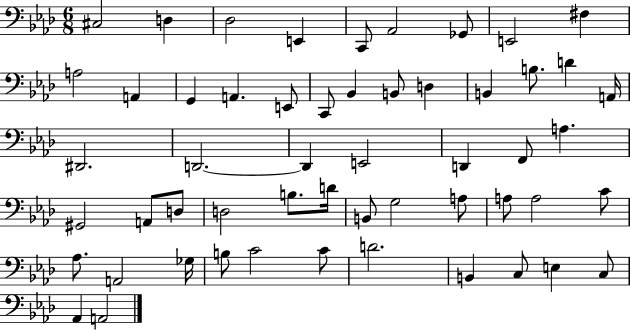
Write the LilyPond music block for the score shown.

{
  \clef bass
  \numericTimeSignature
  \time 6/8
  \key aes \major
  cis2 d4 | des2 e,4 | c,8 aes,2 ges,8 | e,2 fis4 | \break a2 a,4 | g,4 a,4. e,8 | c,8 bes,4 b,8 d4 | b,4 b8. d'4 a,16 | \break dis,2. | d,2.~ | d,4 e,2 | d,4 f,8 a4. | \break gis,2 a,8 d8 | d2 b8. d'16 | b,8 g2 a8 | a8 a2 c'8 | \break aes8. a,2 ges16 | b8 c'2 c'8 | d'2. | b,4 c8 e4 c8 | \break aes,4 a,2 | \bar "|."
}